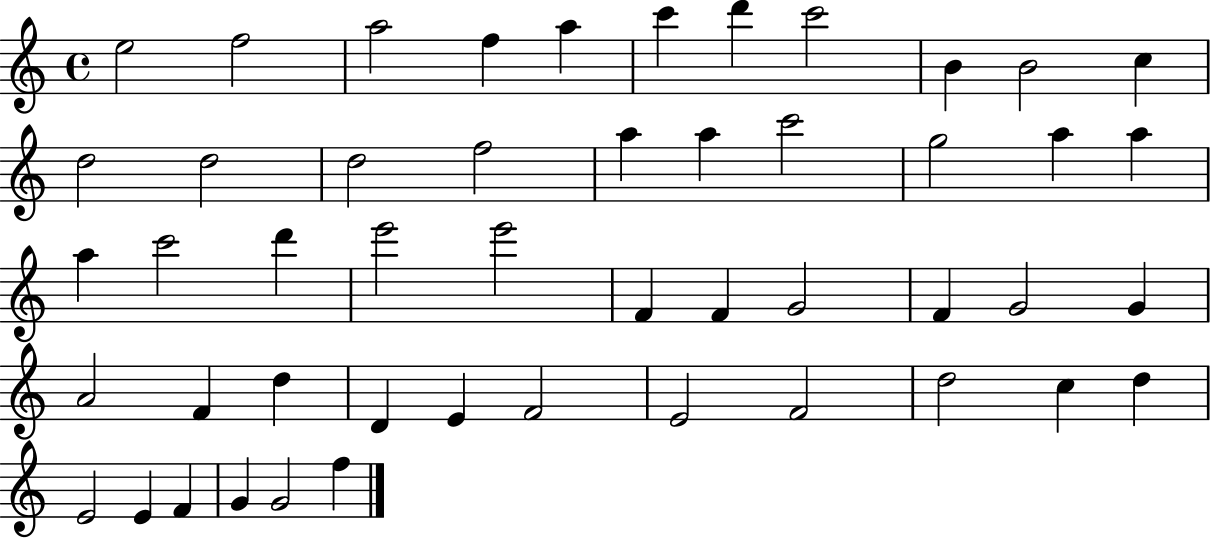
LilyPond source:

{
  \clef treble
  \time 4/4
  \defaultTimeSignature
  \key c \major
  e''2 f''2 | a''2 f''4 a''4 | c'''4 d'''4 c'''2 | b'4 b'2 c''4 | \break d''2 d''2 | d''2 f''2 | a''4 a''4 c'''2 | g''2 a''4 a''4 | \break a''4 c'''2 d'''4 | e'''2 e'''2 | f'4 f'4 g'2 | f'4 g'2 g'4 | \break a'2 f'4 d''4 | d'4 e'4 f'2 | e'2 f'2 | d''2 c''4 d''4 | \break e'2 e'4 f'4 | g'4 g'2 f''4 | \bar "|."
}